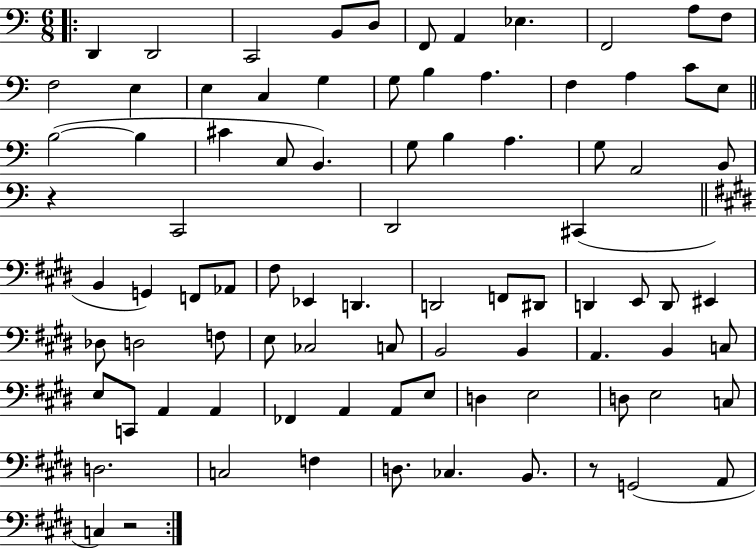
X:1
T:
M:6/8
L:1/8
K:C clef=bass
|: D,,2 D,,4 | C,,4 B,, D, | F,, A,,2 _E,3 | F,,4 A, F, |
F,4 E,2 | E,2 C,2 G,2 | G, B,2 A,3 | F,2 A,2 C E, ||
K:C clef=bass
(B,4- B,2 | ^C2 =C, B,,3) | G, B,2 A,3 | G, A,,4 B,, |
z2 C,,4 | D,,4 (^C,,2 ||
K:E clef=bass
B,,2 =G,,2) =F,, _A,, | F, _E,,2 =D,,3 | =D,,4 =F,, ^D,, | =D,,2 E,, =D,, ^E,,2 |
_D, =D,4 =F, | E, _C,4 =C, | B,,4 B,,2 | A,,3 B,,2 =C, |
E, =C,, A,,2 A,,2 | _F,,2 A,,2 A,, E, | =D,2 E,4 | =D, E,4 =C, |
=D,6 | =C,4 =F,2 | =D,3/2 _C,3 B,,3/2 | z (=G,,4 A,, |
=C,2) z4 :|